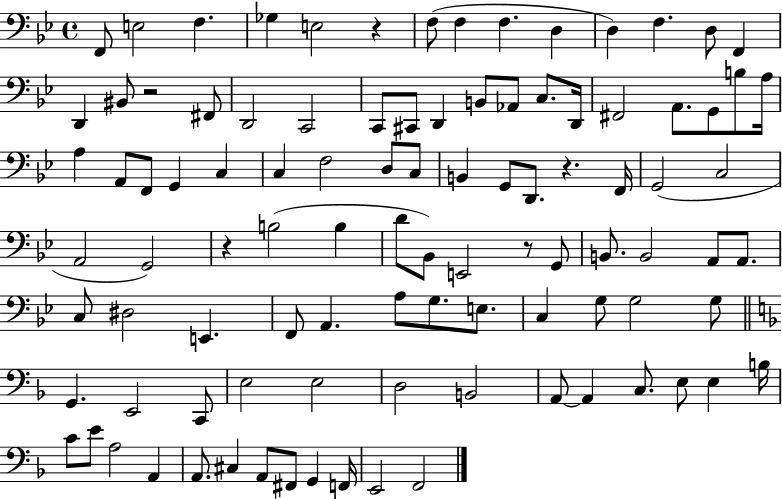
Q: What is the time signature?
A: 4/4